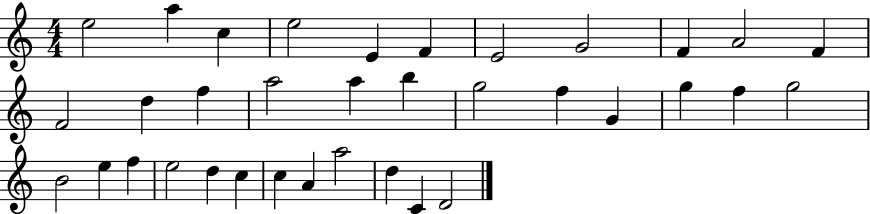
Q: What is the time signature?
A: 4/4